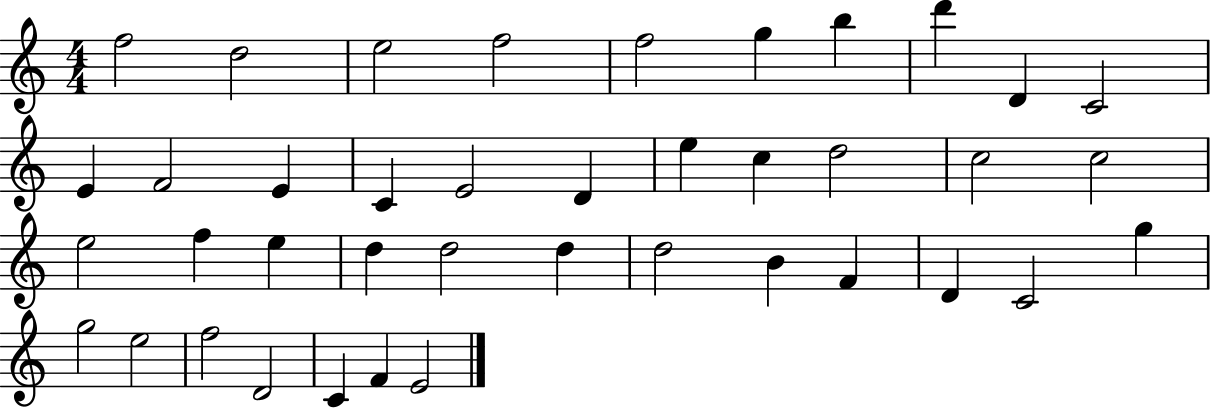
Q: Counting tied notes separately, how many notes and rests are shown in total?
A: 40